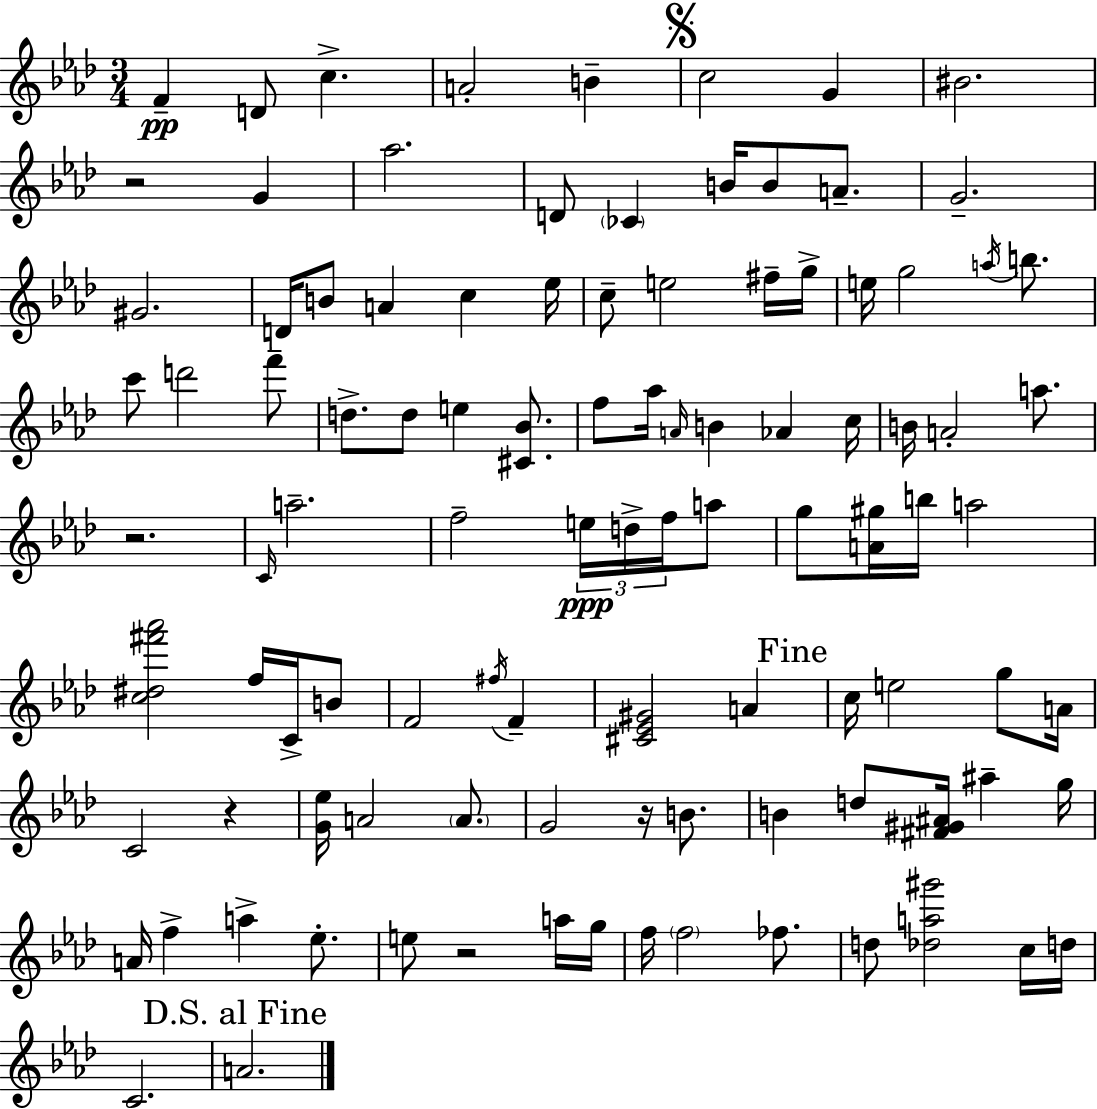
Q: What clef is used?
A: treble